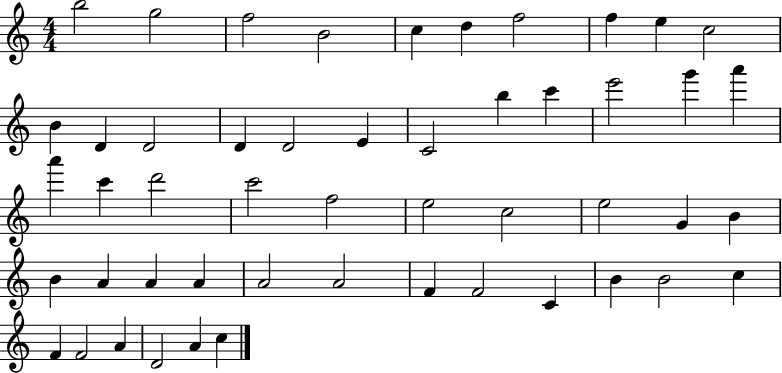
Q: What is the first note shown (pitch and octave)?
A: B5